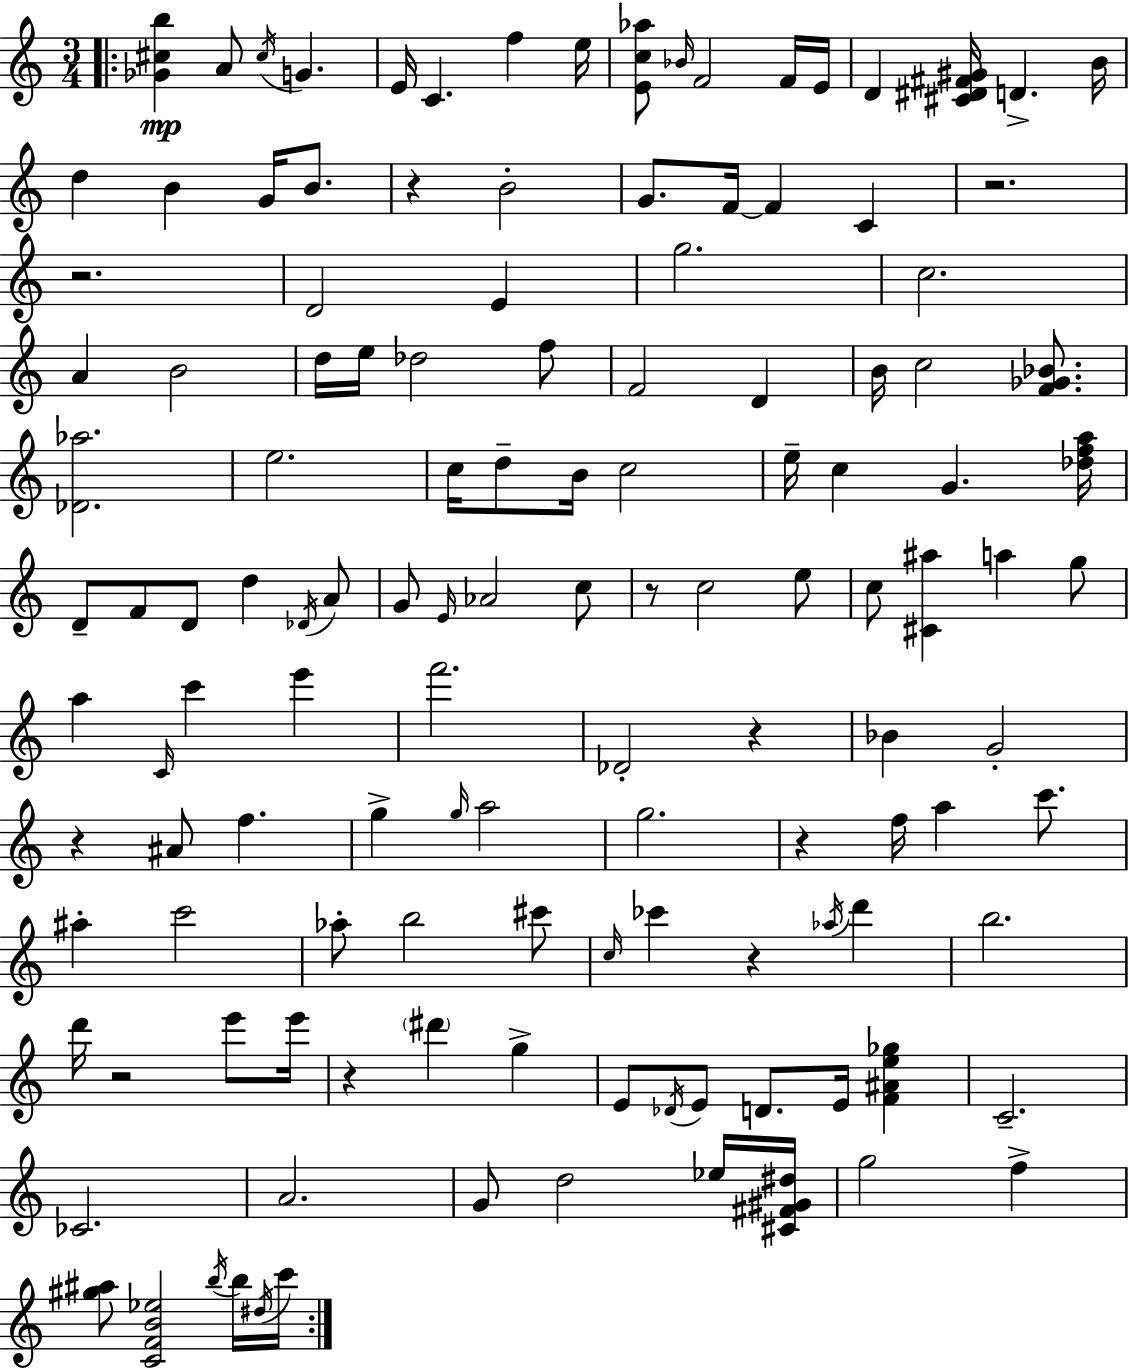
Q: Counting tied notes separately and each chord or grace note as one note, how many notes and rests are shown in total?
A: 130